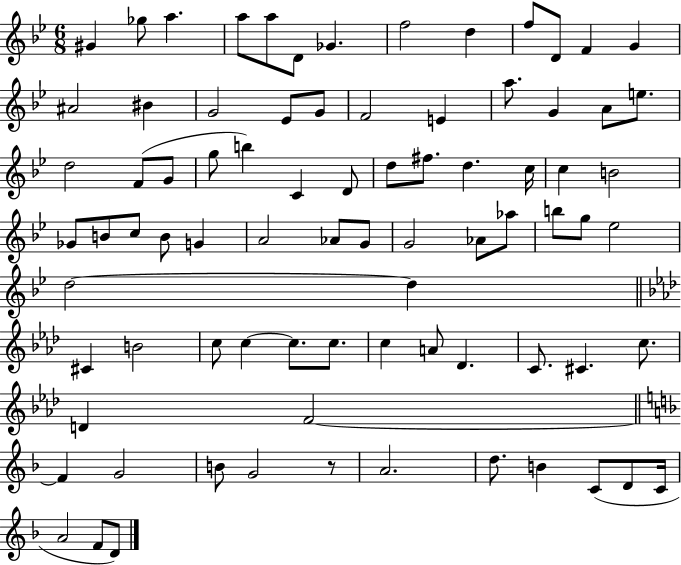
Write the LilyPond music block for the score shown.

{
  \clef treble
  \numericTimeSignature
  \time 6/8
  \key bes \major
  gis'4 ges''8 a''4. | a''8 a''8 d'8 ges'4. | f''2 d''4 | f''8 d'8 f'4 g'4 | \break ais'2 bis'4 | g'2 ees'8 g'8 | f'2 e'4 | a''8. g'4 a'8 e''8. | \break d''2 f'8( g'8 | g''8 b''4) c'4 d'8 | d''8 fis''8. d''4. c''16 | c''4 b'2 | \break ges'8 b'8 c''8 b'8 g'4 | a'2 aes'8 g'8 | g'2 aes'8 aes''8 | b''8 g''8 ees''2 | \break d''2~ d''4 | \bar "||" \break \key f \minor cis'4 b'2 | c''8 c''4~ c''8. c''8. | c''4 a'8 des'4. | c'8. cis'4. c''8. | \break d'4 f'2~ | \bar "||" \break \key f \major f'4 g'2 | b'8 g'2 r8 | a'2. | d''8. b'4 c'8( d'8 c'16 | \break a'2 f'8 d'8) | \bar "|."
}